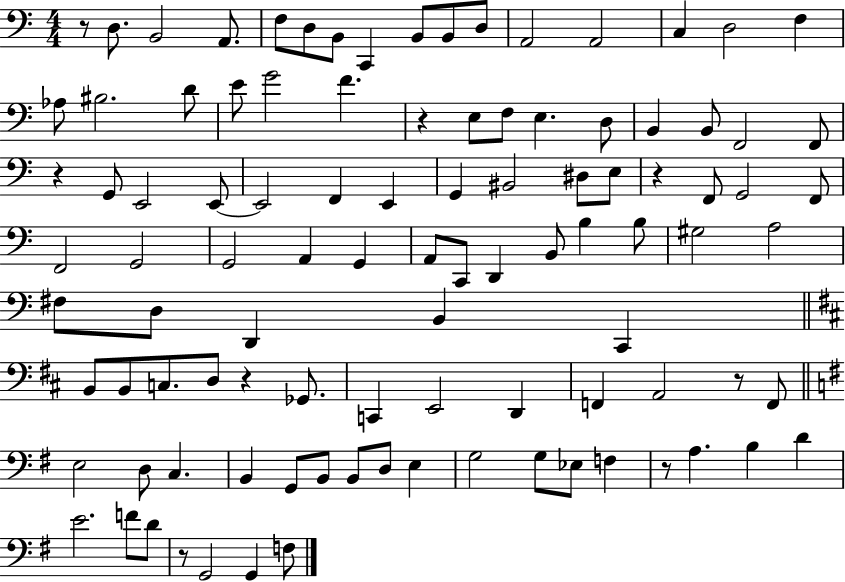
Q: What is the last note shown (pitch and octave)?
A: F3